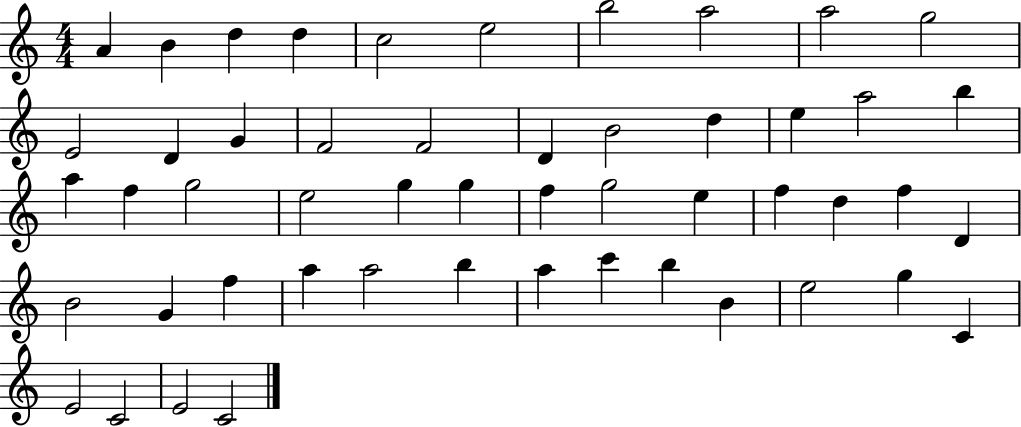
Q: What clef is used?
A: treble